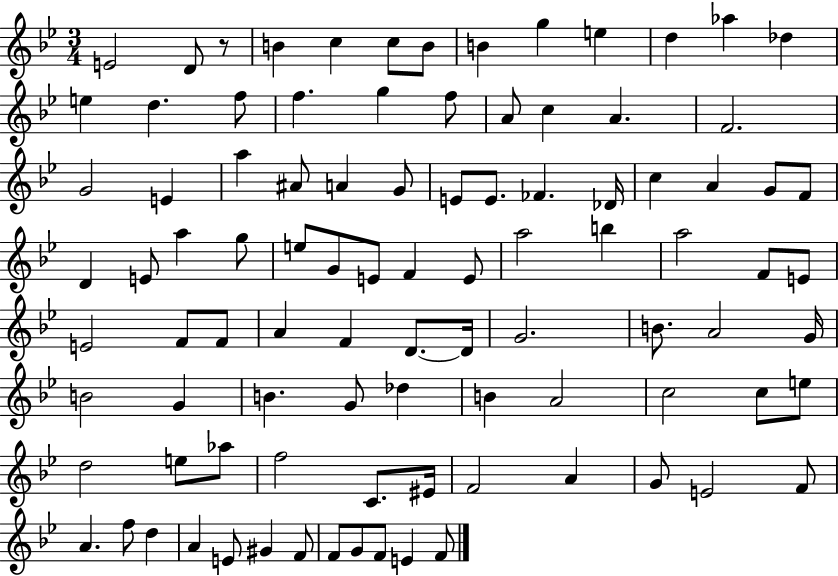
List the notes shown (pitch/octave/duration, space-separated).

E4/h D4/e R/e B4/q C5/q C5/e B4/e B4/q G5/q E5/q D5/q Ab5/q Db5/q E5/q D5/q. F5/e F5/q. G5/q F5/e A4/e C5/q A4/q. F4/h. G4/h E4/q A5/q A#4/e A4/q G4/e E4/e E4/e. Fb4/q. Db4/s C5/q A4/q G4/e F4/e D4/q E4/e A5/q G5/e E5/e G4/e E4/e F4/q E4/e A5/h B5/q A5/h F4/e E4/e E4/h F4/e F4/e A4/q F4/q D4/e. D4/s G4/h. B4/e. A4/h G4/s B4/h G4/q B4/q. G4/e Db5/q B4/q A4/h C5/h C5/e E5/e D5/h E5/e Ab5/e F5/h C4/e. E#4/s F4/h A4/q G4/e E4/h F4/e A4/q. F5/e D5/q A4/q E4/e G#4/q F4/e F4/e G4/e F4/e E4/q F4/e